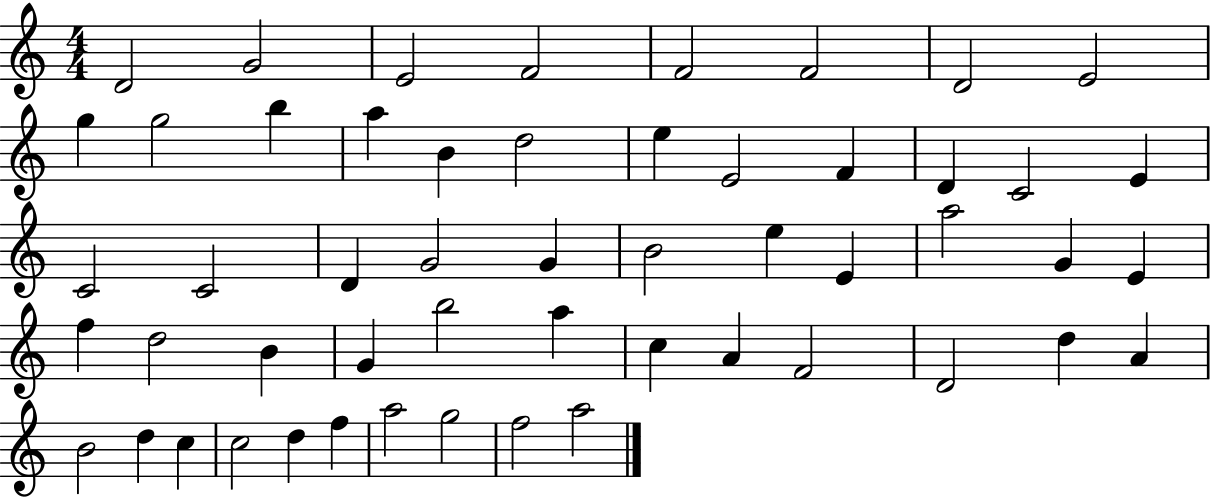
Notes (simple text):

D4/h G4/h E4/h F4/h F4/h F4/h D4/h E4/h G5/q G5/h B5/q A5/q B4/q D5/h E5/q E4/h F4/q D4/q C4/h E4/q C4/h C4/h D4/q G4/h G4/q B4/h E5/q E4/q A5/h G4/q E4/q F5/q D5/h B4/q G4/q B5/h A5/q C5/q A4/q F4/h D4/h D5/q A4/q B4/h D5/q C5/q C5/h D5/q F5/q A5/h G5/h F5/h A5/h